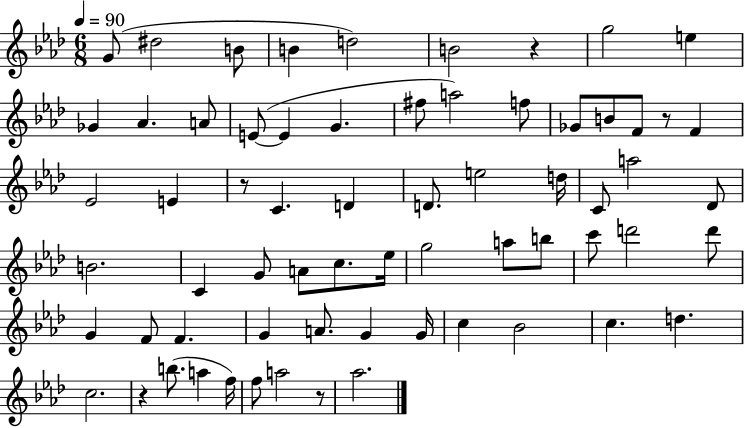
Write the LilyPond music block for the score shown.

{
  \clef treble
  \numericTimeSignature
  \time 6/8
  \key aes \major
  \tempo 4 = 90
  g'8( dis''2 b'8 | b'4 d''2) | b'2 r4 | g''2 e''4 | \break ges'4 aes'4. a'8 | e'8~( e'4 g'4. | fis''8 a''2) f''8 | ges'8 b'8 f'8 r8 f'4 | \break ees'2 e'4 | r8 c'4. d'4 | d'8. e''2 d''16 | c'8 a''2 des'8 | \break b'2. | c'4 g'8 a'8 c''8. ees''16 | g''2 a''8 b''8 | c'''8 d'''2 d'''8 | \break g'4 f'8 f'4. | g'4 a'8. g'4 g'16 | c''4 bes'2 | c''4. d''4. | \break c''2. | r4 b''8.( a''4 f''16) | f''8 a''2 r8 | aes''2. | \break \bar "|."
}